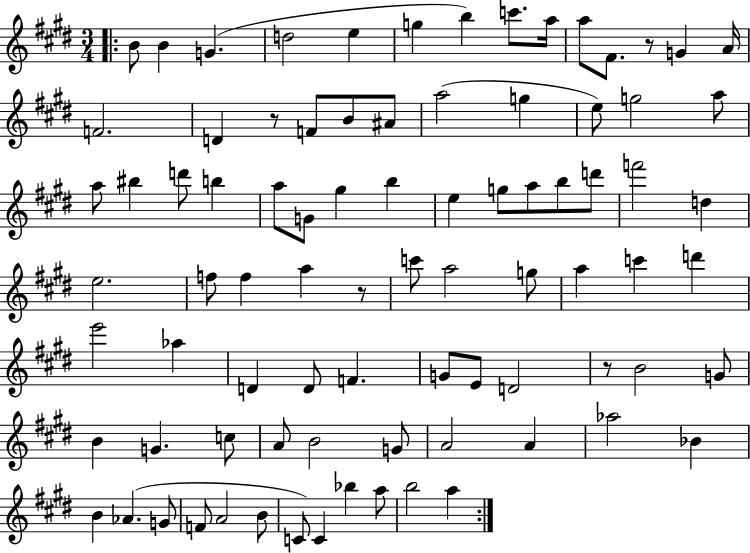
B4/e B4/q G4/q. D5/h E5/q G5/q B5/q C6/e. A5/s A5/e F#4/e. R/e G4/q A4/s F4/h. D4/q R/e F4/e B4/e A#4/e A5/h G5/q E5/e G5/h A5/e A5/e B#5/q D6/e B5/q A5/e G4/e G#5/q B5/q E5/q G5/e A5/e B5/e D6/e F6/h D5/q E5/h. F5/e F5/q A5/q R/e C6/e A5/h G5/e A5/q C6/q D6/q E6/h Ab5/q D4/q D4/e F4/q. G4/e E4/e D4/h R/e B4/h G4/e B4/q G4/q. C5/e A4/e B4/h G4/e A4/h A4/q Ab5/h Bb4/q B4/q Ab4/q. G4/e F4/e A4/h B4/e C4/e C4/q Bb5/q A5/e B5/h A5/q